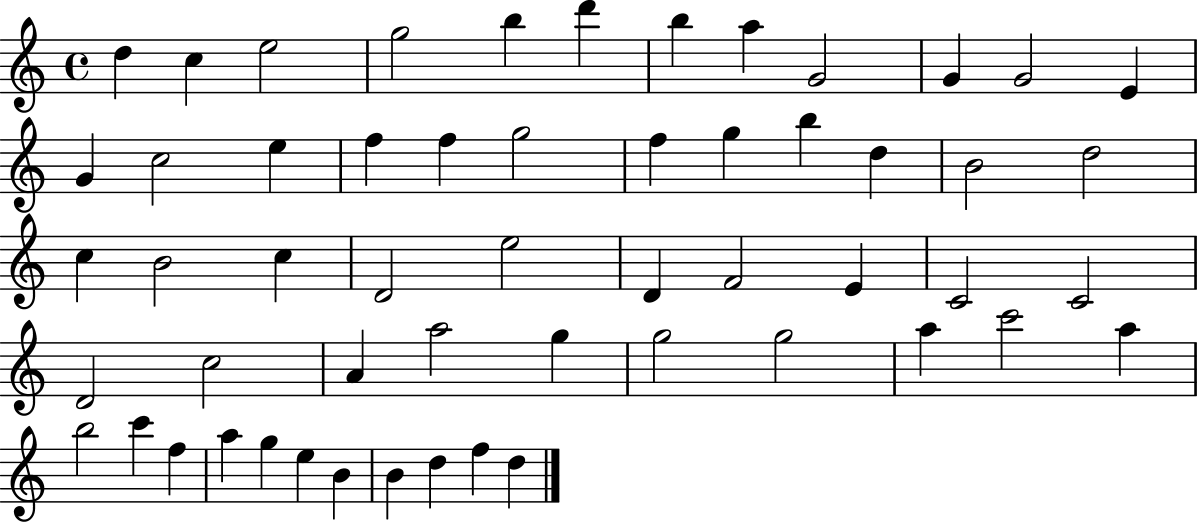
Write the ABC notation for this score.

X:1
T:
M:C
L:1/8
K:C
d2 c2 e4 | g4 b2 d'2 | b2 a2 G4 | G2 G4 E2 |
G2 c4 e2 | f2 f2 g4 | f2 g2 b2 d2 | B4 d4 |
c2 B4 c2 | D4 e4 | D2 F4 E2 | C4 C4 |
D4 c4 | A2 a4 g2 | g4 g4 | a2 c'4 a2 |
b4 c'2 f2 | a2 g2 e2 B2 | B2 d2 f2 d2 |]